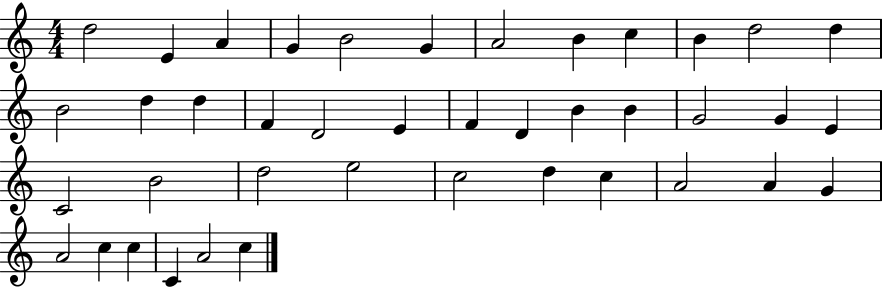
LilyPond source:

{
  \clef treble
  \numericTimeSignature
  \time 4/4
  \key c \major
  d''2 e'4 a'4 | g'4 b'2 g'4 | a'2 b'4 c''4 | b'4 d''2 d''4 | \break b'2 d''4 d''4 | f'4 d'2 e'4 | f'4 d'4 b'4 b'4 | g'2 g'4 e'4 | \break c'2 b'2 | d''2 e''2 | c''2 d''4 c''4 | a'2 a'4 g'4 | \break a'2 c''4 c''4 | c'4 a'2 c''4 | \bar "|."
}